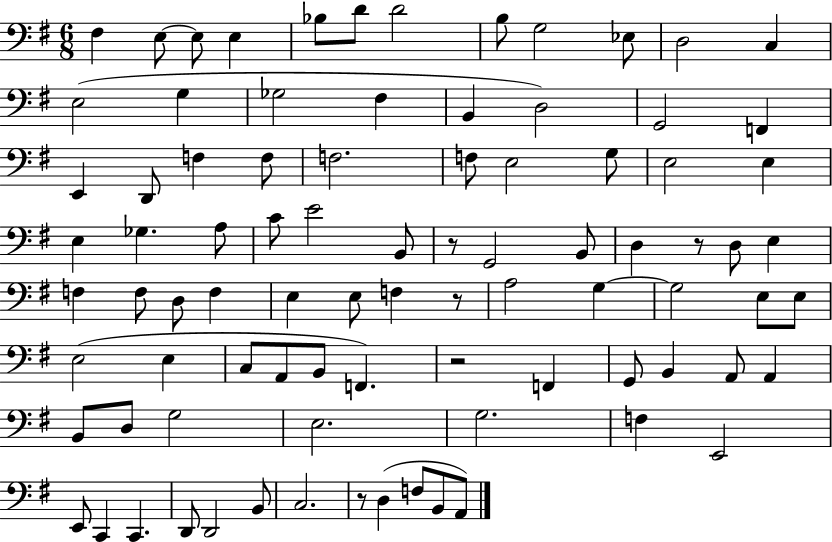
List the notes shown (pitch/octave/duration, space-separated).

F#3/q E3/e E3/e E3/q Bb3/e D4/e D4/h B3/e G3/h Eb3/e D3/h C3/q E3/h G3/q Gb3/h F#3/q B2/q D3/h G2/h F2/q E2/q D2/e F3/q F3/e F3/h. F3/e E3/h G3/e E3/h E3/q E3/q Gb3/q. A3/e C4/e E4/h B2/e R/e G2/h B2/e D3/q R/e D3/e E3/q F3/q F3/e D3/e F3/q E3/q E3/e F3/q R/e A3/h G3/q G3/h E3/e E3/e E3/h E3/q C3/e A2/e B2/e F2/q. R/h F2/q G2/e B2/q A2/e A2/q B2/e D3/e G3/h E3/h. G3/h. F3/q E2/h E2/e C2/q C2/q. D2/e D2/h B2/e C3/h. R/e D3/q F3/e B2/e A2/e